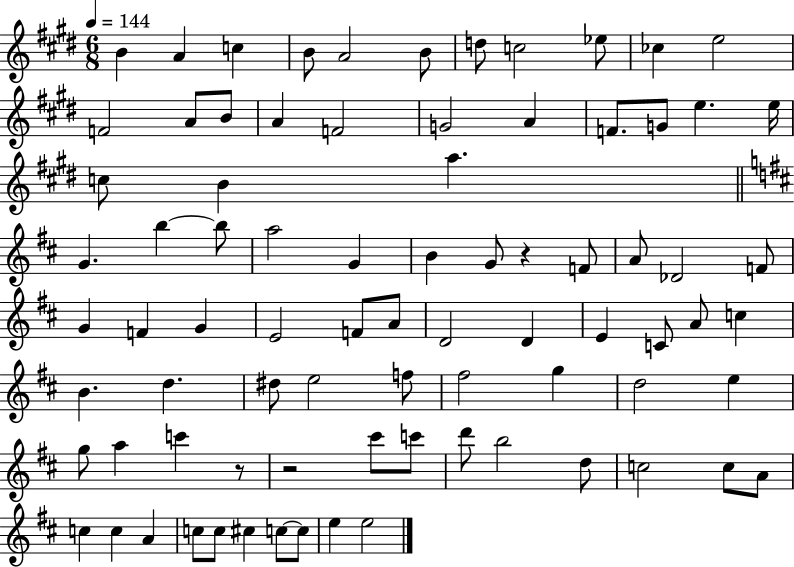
{
  \clef treble
  \numericTimeSignature
  \time 6/8
  \key e \major
  \tempo 4 = 144
  b'4 a'4 c''4 | b'8 a'2 b'8 | d''8 c''2 ees''8 | ces''4 e''2 | \break f'2 a'8 b'8 | a'4 f'2 | g'2 a'4 | f'8. g'8 e''4. e''16 | \break c''8 b'4 a''4. | \bar "||" \break \key d \major g'4. b''4~ b''8 | a''2 g'4 | b'4 g'8 r4 f'8 | a'8 des'2 f'8 | \break g'4 f'4 g'4 | e'2 f'8 a'8 | d'2 d'4 | e'4 c'8 a'8 c''4 | \break b'4. d''4. | dis''8 e''2 f''8 | fis''2 g''4 | d''2 e''4 | \break g''8 a''4 c'''4 r8 | r2 cis'''8 c'''8 | d'''8 b''2 d''8 | c''2 c''8 a'8 | \break c''4 c''4 a'4 | c''8 c''8 cis''4 c''8~ c''8 | e''4 e''2 | \bar "|."
}